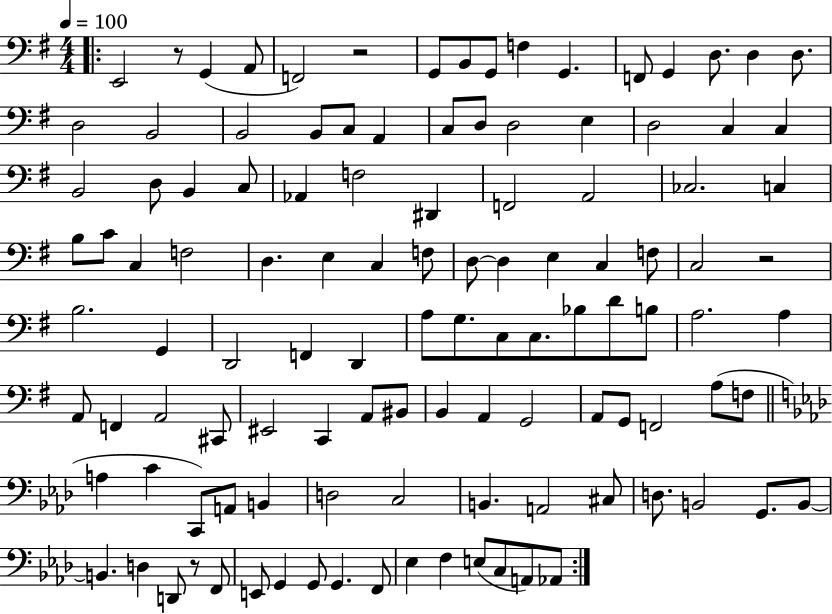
{
  \clef bass
  \numericTimeSignature
  \time 4/4
  \key g \major
  \tempo 4 = 100
  \repeat volta 2 { \bar ".|:" e,2 r8 g,4( a,8 | f,2) r2 | g,8 b,8 g,8 f4 g,4. | f,8 g,4 d8. d4 d8. | \break d2 b,2 | b,2 b,8 c8 a,4 | c8 d8 d2 e4 | d2 c4 c4 | \break b,2 d8 b,4 c8 | aes,4 f2 dis,4 | f,2 a,2 | ces2. c4 | \break b8 c'8 c4 f2 | d4. e4 c4 f8 | d8~ d4 e4 c4 f8 | c2 r2 | \break b2. g,4 | d,2 f,4 d,4 | a8 g8. c8 c8. bes8 d'8 b8 | a2. a4 | \break a,8 f,4 a,2 cis,8 | eis,2 c,4 a,8 bis,8 | b,4 a,4 g,2 | a,8 g,8 f,2 a8( f8 | \break \bar "||" \break \key aes \major a4 c'4 c,8) a,8 b,4 | d2 c2 | b,4. a,2 cis8 | d8. b,2 g,8. b,8~ | \break b,4. d4 d,8 r8 f,8 | e,8 g,4 g,8 g,4. f,8 | ees4 f4 e8( c8 a,8) aes,8 | }
}